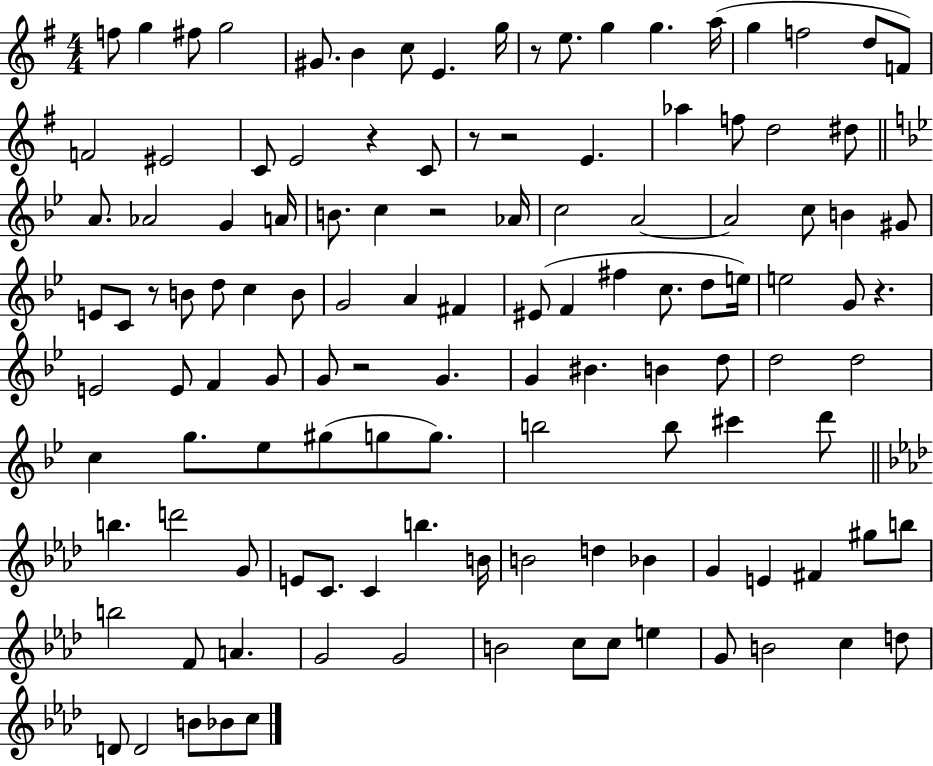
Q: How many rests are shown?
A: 8